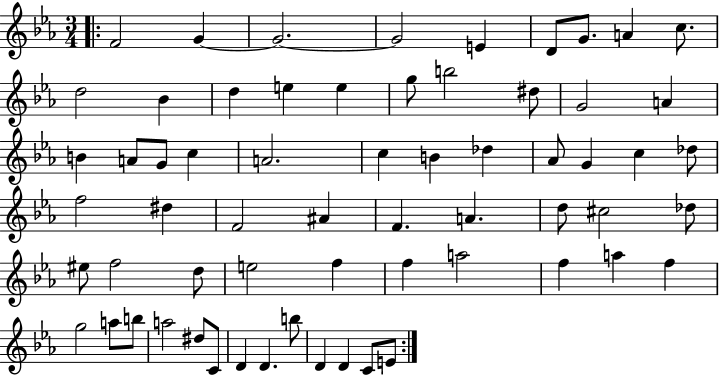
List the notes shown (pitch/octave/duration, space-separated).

F4/h G4/q G4/h. G4/h E4/q D4/e G4/e. A4/q C5/e. D5/h Bb4/q D5/q E5/q E5/q G5/e B5/h D#5/e G4/h A4/q B4/q A4/e G4/e C5/q A4/h. C5/q B4/q Db5/q Ab4/e G4/q C5/q Db5/e F5/h D#5/q F4/h A#4/q F4/q. A4/q. D5/e C#5/h Db5/e E#5/e F5/h D5/e E5/h F5/q F5/q A5/h F5/q A5/q F5/q G5/h A5/e B5/e A5/h D#5/e C4/e D4/q D4/q. B5/e D4/q D4/q C4/e E4/e